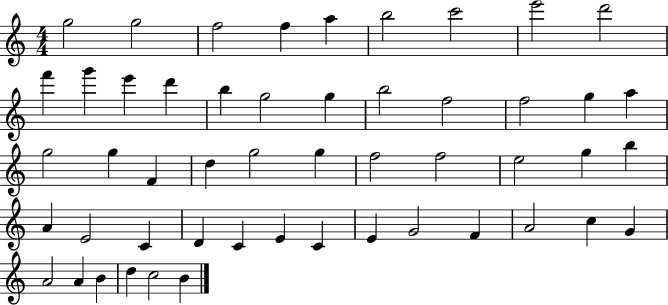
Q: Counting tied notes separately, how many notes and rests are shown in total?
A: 51